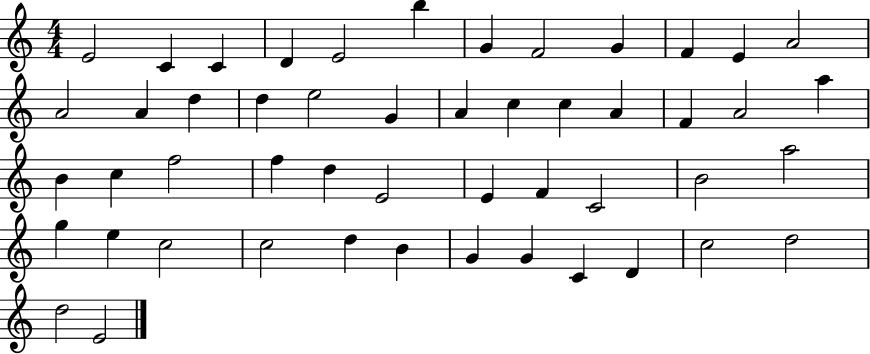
E4/h C4/q C4/q D4/q E4/h B5/q G4/q F4/h G4/q F4/q E4/q A4/h A4/h A4/q D5/q D5/q E5/h G4/q A4/q C5/q C5/q A4/q F4/q A4/h A5/q B4/q C5/q F5/h F5/q D5/q E4/h E4/q F4/q C4/h B4/h A5/h G5/q E5/q C5/h C5/h D5/q B4/q G4/q G4/q C4/q D4/q C5/h D5/h D5/h E4/h